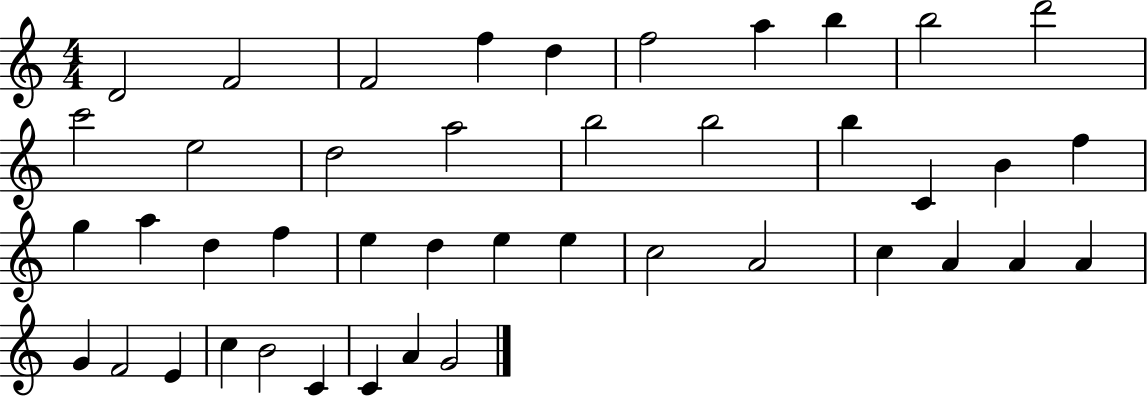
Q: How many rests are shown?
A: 0